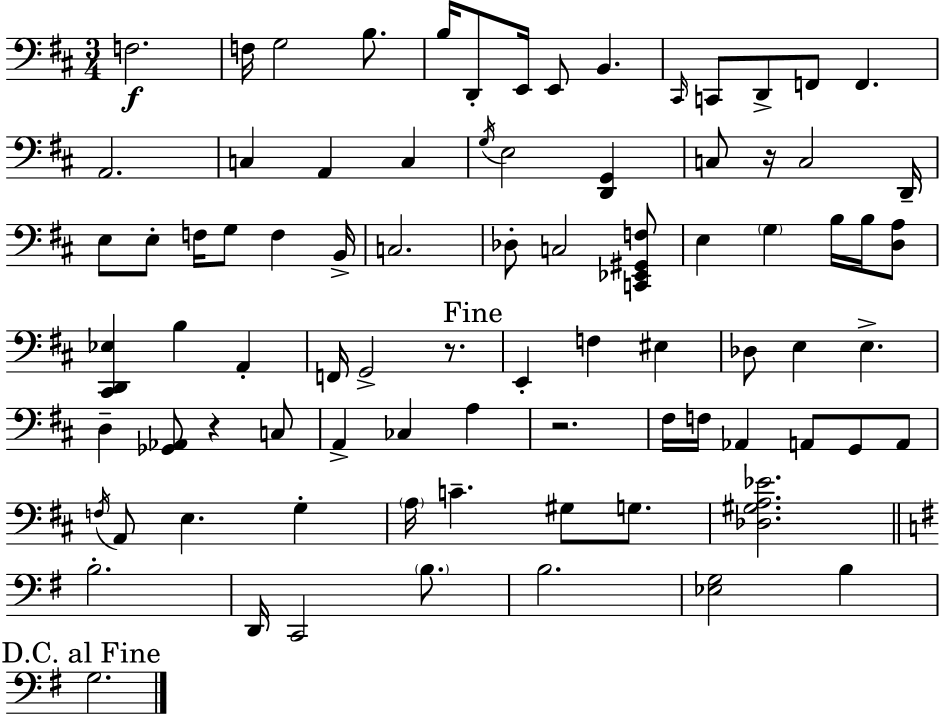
{
  \clef bass
  \numericTimeSignature
  \time 3/4
  \key d \major
  f2.\f | f16 g2 b8. | b16 d,8-. e,16 e,8 b,4. | \grace { cis,16 } c,8 d,8-> f,8 f,4. | \break a,2. | c4 a,4 c4 | \acciaccatura { g16 } e2 <d, g,>4 | c8 r16 c2 d,16-- | \break e8 e8-. f16 g8 f4 b,16-> | c2. | des8-. c2 <c, ees, gis, f>8 | e4 \parenthesize g4 b16 b16 <d a>8 | \break <cis, d, ees>4 b4 a,4-. | f,16 g,2-> r8. | \once \override Score.RehearsalMark.break-visibility = #begin-of-line-invisible \once \override Score.RehearsalMark.self-alignment-X = #RIGHT \mark "Fine" e,4-. f4 eis4 | des8 e4 e4.-> | \break d4-- <ges, aes,>8 r4 c8 | a,4-> ces4 a4 | r2. | fis16 f16 aes,4 a,8 g,8 a,8 | \break \acciaccatura { f16 } a,8 e4. g4-. | \parenthesize a16 c'4.-- gis8 g8. | <des gis a ees'>2. | \bar "||" \break \key g \major b2.-. | d,16 c,2 \parenthesize b8. | b2. | <ees g>2 b4 | \break g2. | \once \override Score.RehearsalMark.break-visibility = #begin-of-line-invisible \once \override Score.RehearsalMark.self-alignment-X = #RIGHT \mark "D.C. al Fine" \bar "|."
}